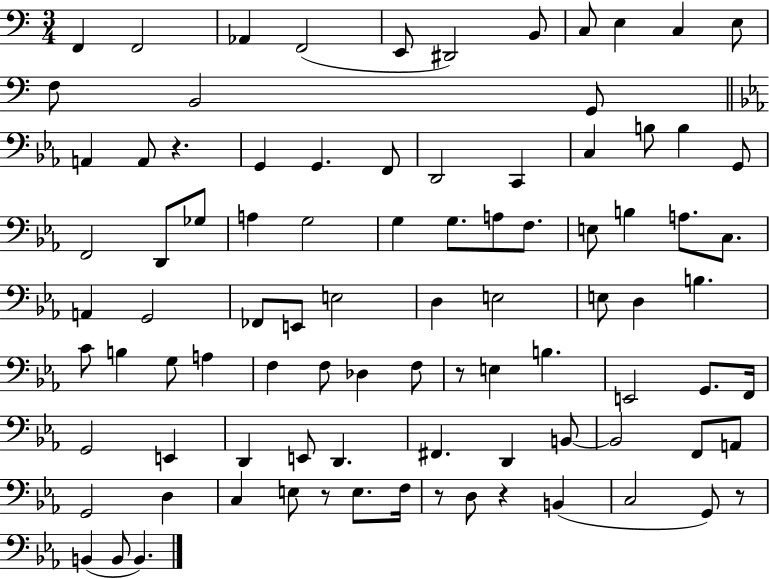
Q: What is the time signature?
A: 3/4